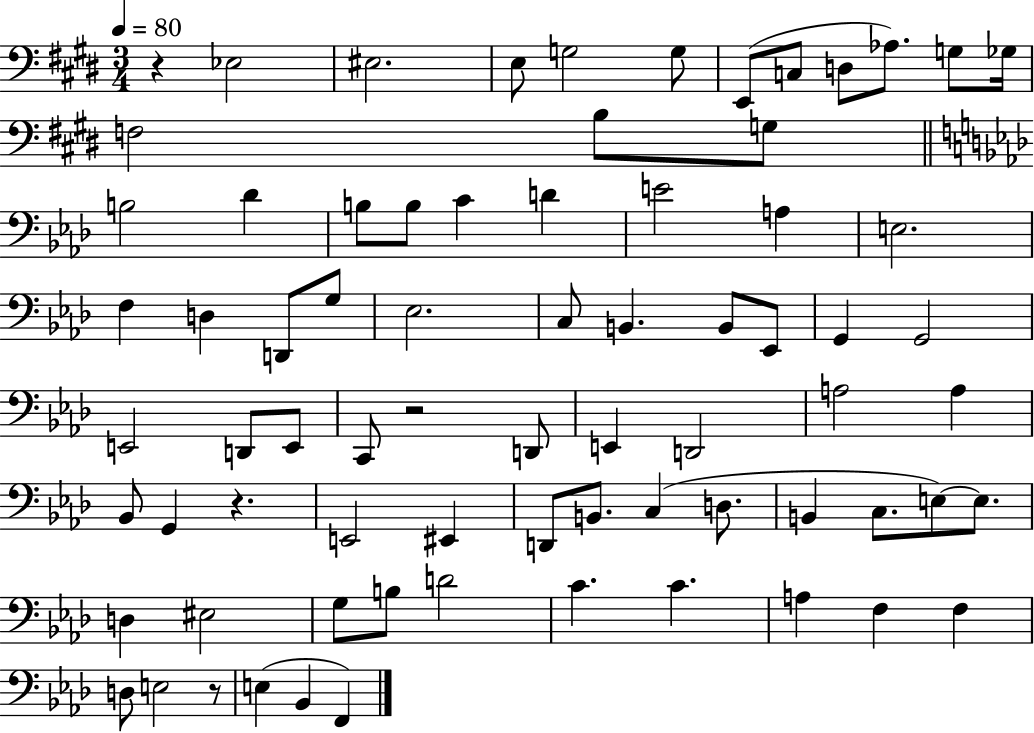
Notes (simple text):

R/q Eb3/h E#3/h. E3/e G3/h G3/e E2/e C3/e D3/e Ab3/e. G3/e Gb3/s F3/h B3/e G3/e B3/h Db4/q B3/e B3/e C4/q D4/q E4/h A3/q E3/h. F3/q D3/q D2/e G3/e Eb3/h. C3/e B2/q. B2/e Eb2/e G2/q G2/h E2/h D2/e E2/e C2/e R/h D2/e E2/q D2/h A3/h A3/q Bb2/e G2/q R/q. E2/h E#2/q D2/e B2/e. C3/q D3/e. B2/q C3/e. E3/e E3/e. D3/q E#3/h G3/e B3/e D4/h C4/q. C4/q. A3/q F3/q F3/q D3/e E3/h R/e E3/q Bb2/q F2/q